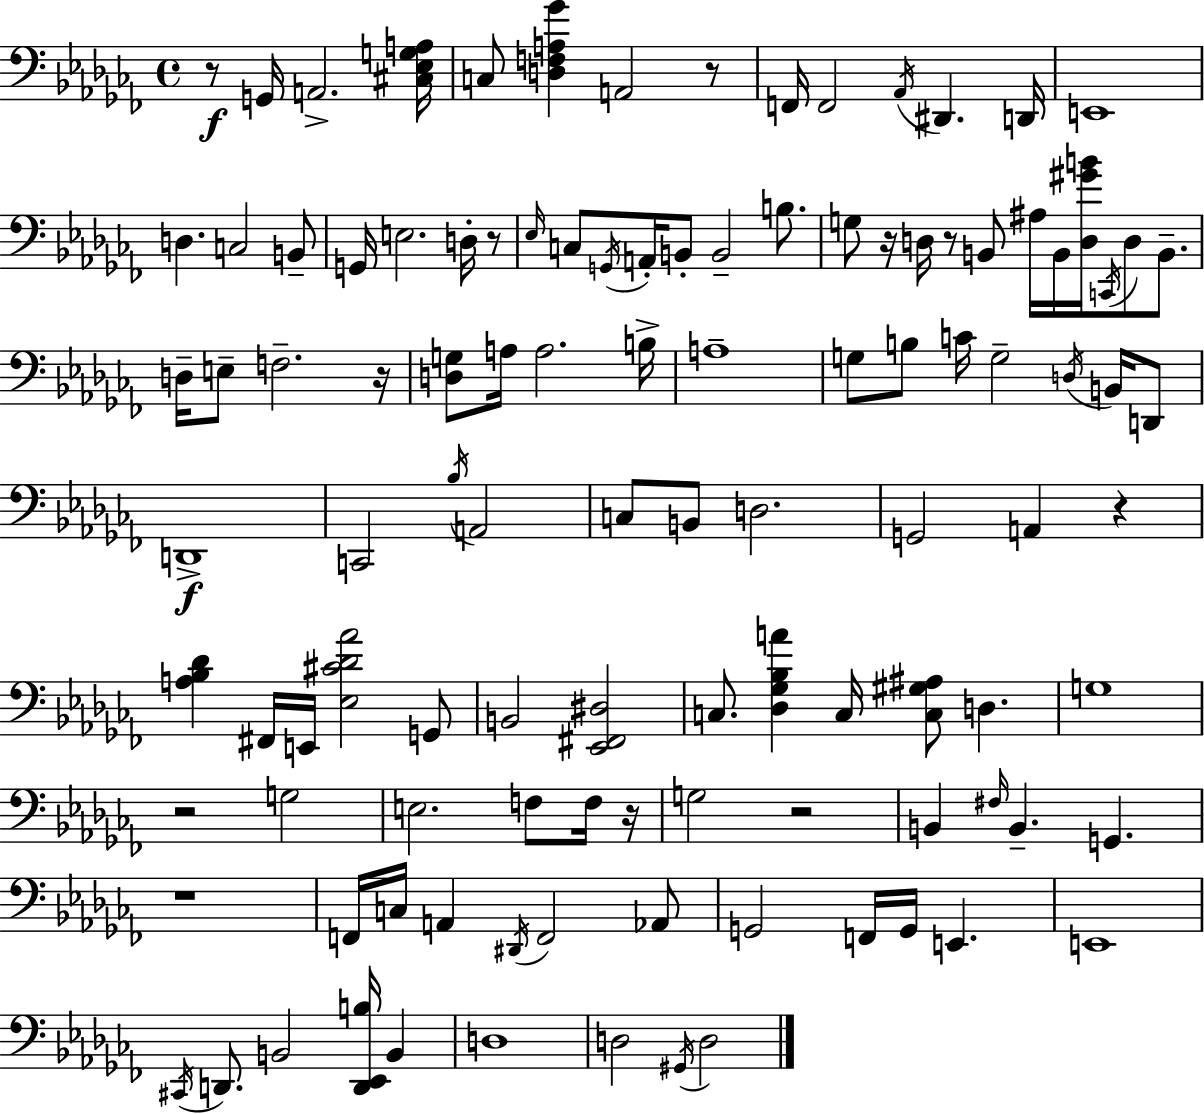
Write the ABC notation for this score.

X:1
T:
M:C
L:1/8
K:Abm clef=bass
!f!z =G,,/2 !accent!=A,,6 [^C,E,=G,=A,]/2 | =C, [=D,=F,=A,G]2 =A,,4 z | =F,,/2 =F,,4 {/A,,/2} ^D,,3 =D,,/2 | =E,,8 |
=D,3 =C,4 !tenuto!=B,, | =G,,/2 =E,6 .=D,/2 z | {E,/2} =C, {/=G,,/2} .=A,,/2 .=B,, !tenuto!=B,,4 =B,3/2 | =G, z/2 =D,/2 z =B,, ^A,/2 =B,,/2 [=D,^G=B]/2 {/=C,,/2} =D, !tenuto!=B,,3/2 |
!tenuto!=D,/2 !tenuto!=E, !tenuto!=F,6 z/2 | [=D,=G,] =A,/2 =A,6 !accent!=B,/2 | !tenuto!=A,8 | =G, =B, =C/2 !tenuto!=G,4 {/=D,/2} =B,,/2 =D,, |
!f!!accent!=D,,8 | =C,,4 {/B,/2} =A,,4 | =C, =B,, =D,6 | =G,,4 =A,,2 z2 |
[=A,B,D]2 ^F,,/2 =E,,/2 [_E,^CD_A]4 =G,, | =B,,4 [E,,^F,,^D,]4 | =C,3/2 [D,G,B,=A]2 =C,/2 [=C,^G,^A,] =D,3 | =G,8 |
z4 =G,4 | =E,6 =F, =F,/2 z/2 | =G,4 z4 | =B,,2 {^F,/2} !tenuto!=B,,3 =G,,3 |
z8 | =F,,/2 =C,/2 =A,,2 {/^D,,/2} =F,,4 _A,, | =G,,4 =F,,/2 =G,,/2 =E,,3 | =E,,8 |
{/^C,,/2} =D,,3/2 =B,,4 [=D,,E,,=B,]/2 =B,,2 | =D,8 | =D,4 {/^G,,/2} =D,4 |]